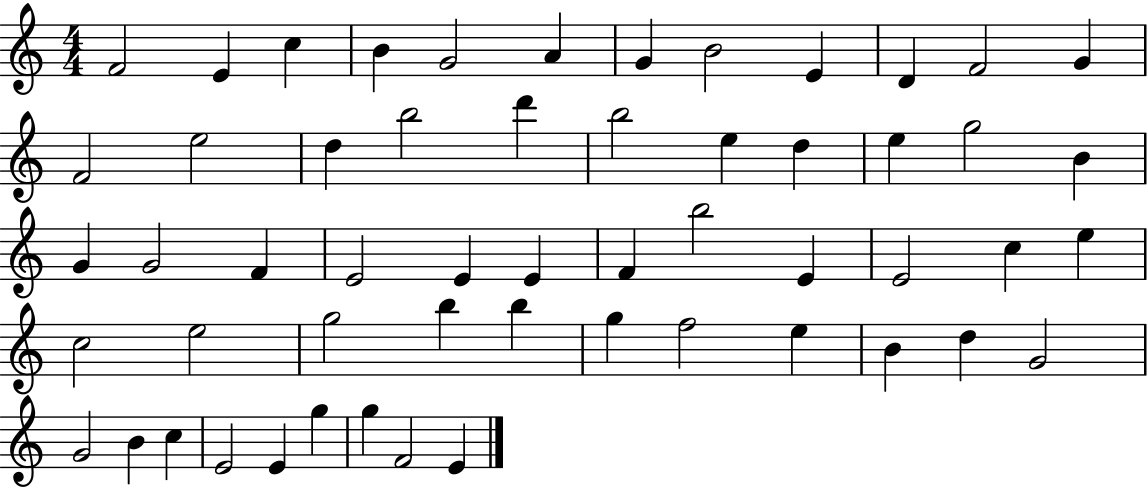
F4/h E4/q C5/q B4/q G4/h A4/q G4/q B4/h E4/q D4/q F4/h G4/q F4/h E5/h D5/q B5/h D6/q B5/h E5/q D5/q E5/q G5/h B4/q G4/q G4/h F4/q E4/h E4/q E4/q F4/q B5/h E4/q E4/h C5/q E5/q C5/h E5/h G5/h B5/q B5/q G5/q F5/h E5/q B4/q D5/q G4/h G4/h B4/q C5/q E4/h E4/q G5/q G5/q F4/h E4/q